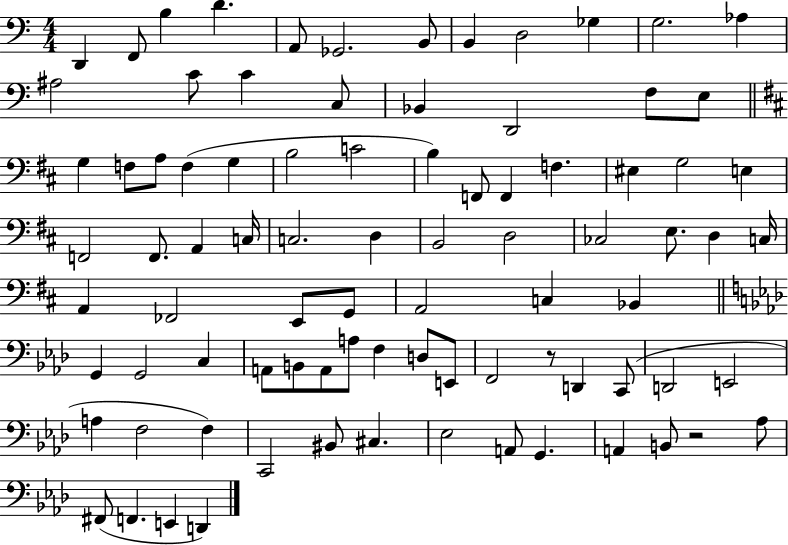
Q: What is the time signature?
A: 4/4